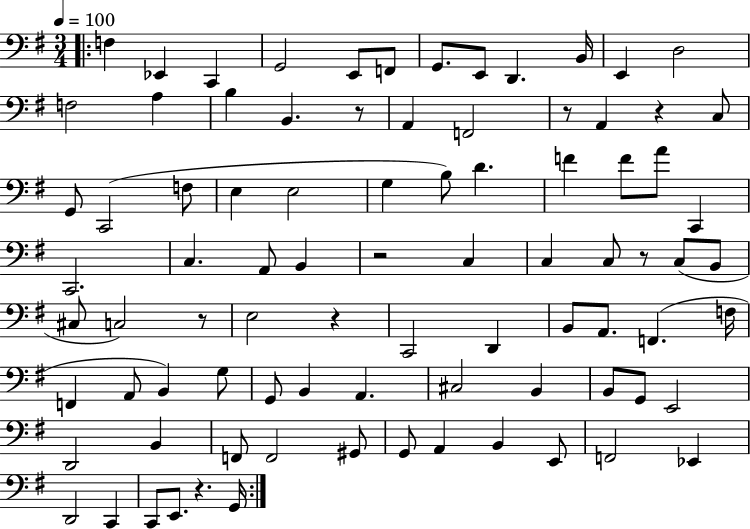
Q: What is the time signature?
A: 3/4